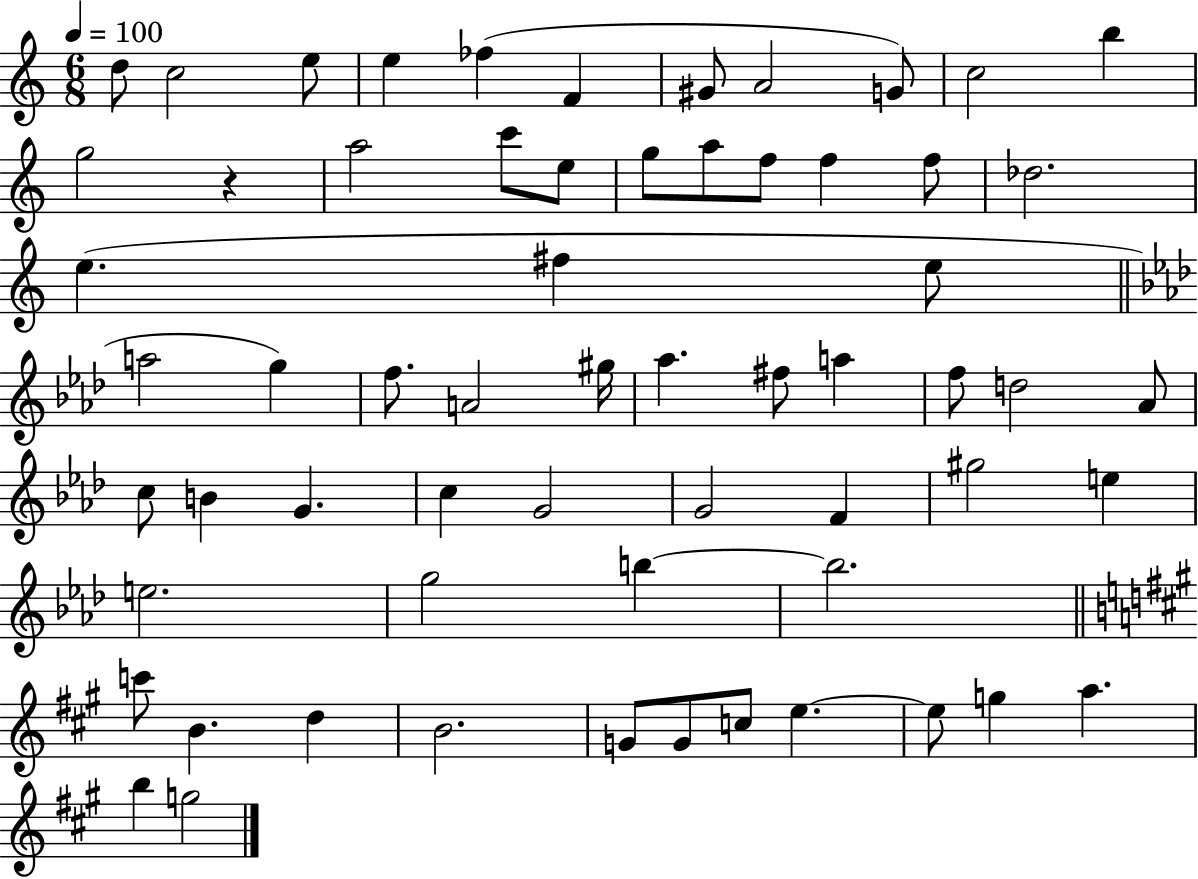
{
  \clef treble
  \numericTimeSignature
  \time 6/8
  \key c \major
  \tempo 4 = 100
  d''8 c''2 e''8 | e''4 fes''4( f'4 | gis'8 a'2 g'8) | c''2 b''4 | \break g''2 r4 | a''2 c'''8 e''8 | g''8 a''8 f''8 f''4 f''8 | des''2. | \break e''4.( fis''4 e''8 | \bar "||" \break \key aes \major a''2 g''4) | f''8. a'2 gis''16 | aes''4. fis''8 a''4 | f''8 d''2 aes'8 | \break c''8 b'4 g'4. | c''4 g'2 | g'2 f'4 | gis''2 e''4 | \break e''2. | g''2 b''4~ | b''2. | \bar "||" \break \key a \major c'''8 b'4. d''4 | b'2. | g'8 g'8 c''8 e''4.~ | e''8 g''4 a''4. | \break b''4 g''2 | \bar "|."
}